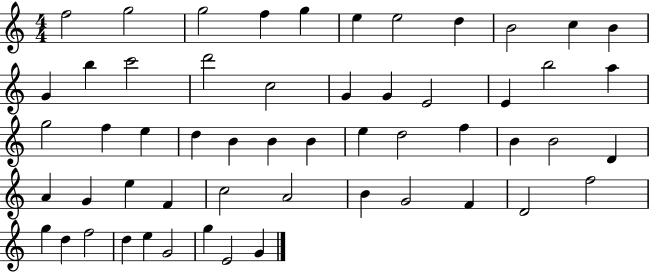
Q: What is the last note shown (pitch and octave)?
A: G4